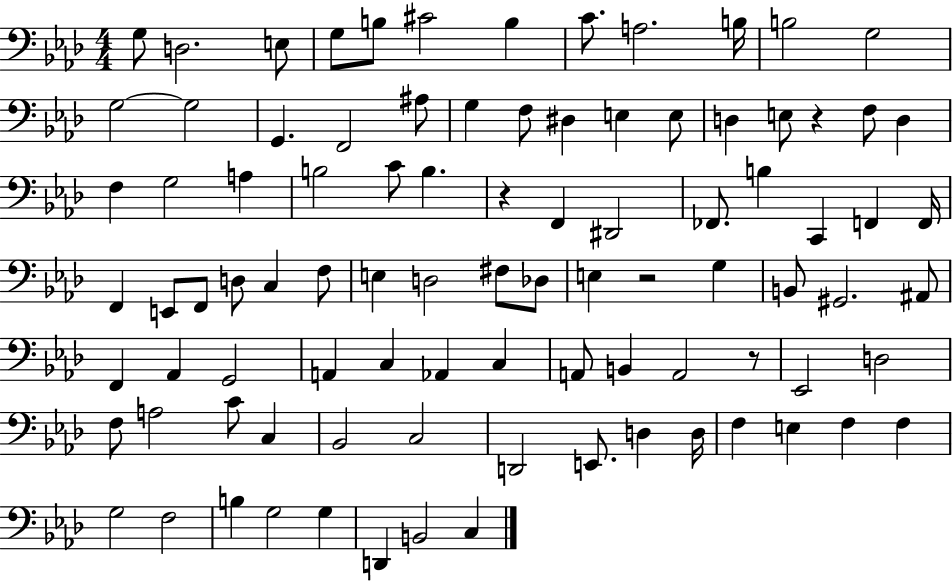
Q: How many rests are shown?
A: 4